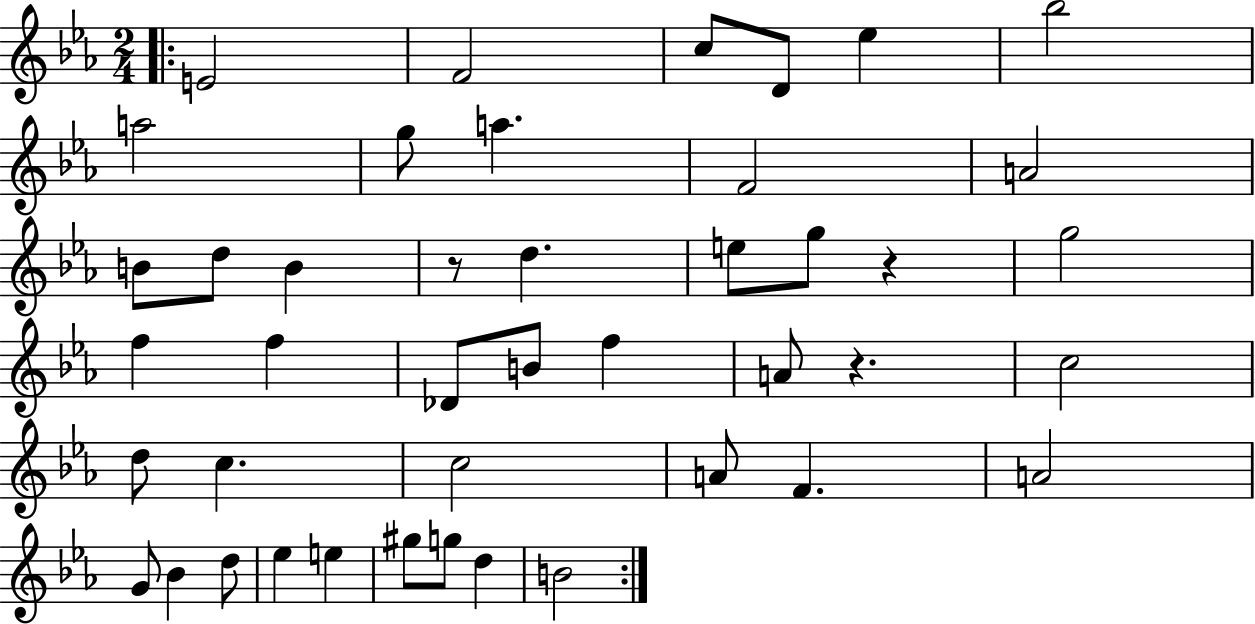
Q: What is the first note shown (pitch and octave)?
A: E4